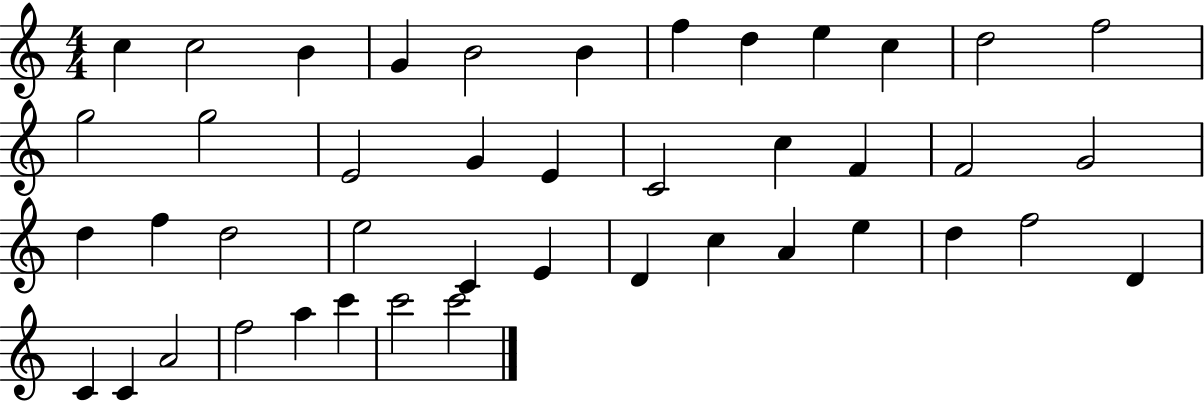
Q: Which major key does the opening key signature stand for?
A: C major